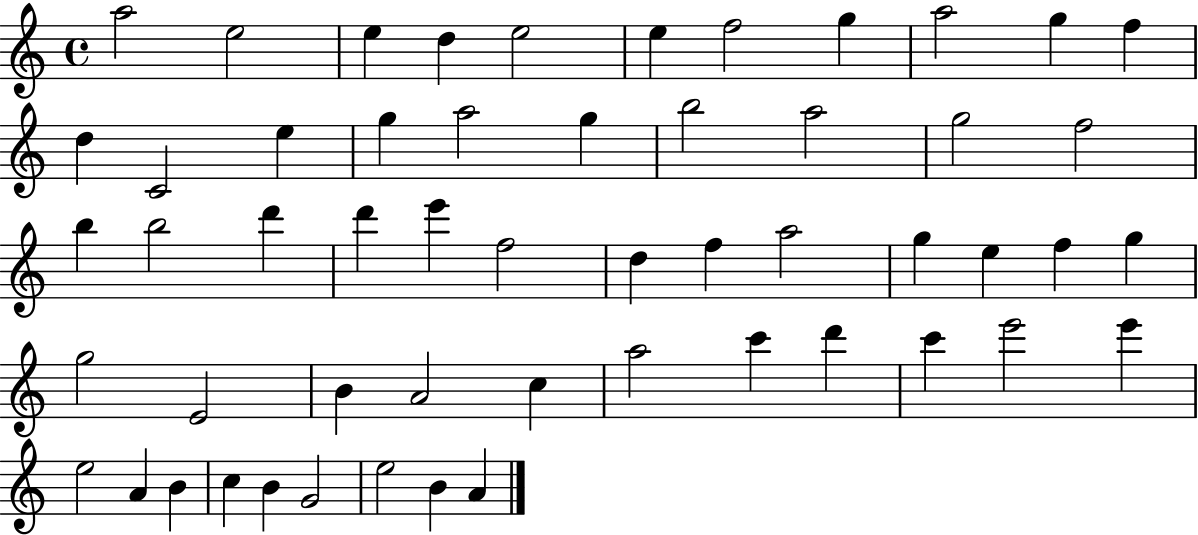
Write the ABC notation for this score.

X:1
T:
M:C
L:1/8
K:C
a4 e4 | e2 d2 e4 | e2 f4 g2 | a4 g2 f2 |
d2 C4 e2 | g2 a4 g2 | b4 a4 | g4 f4 |
b2 b4 d'2 | d'2 e'2 f4 | d2 f2 a4 | g2 e2 f2 g2 |
g4 E4 | B2 A4 c2 | a4 c'2 d'2 | c'2 e'4 e'2 |
e4 A2 B2 | c2 B2 G4 | e4 B2 A2 |]